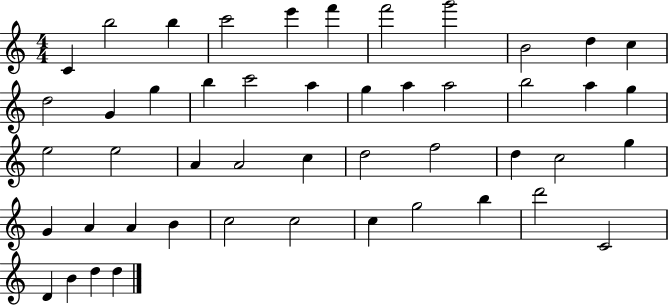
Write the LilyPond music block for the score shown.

{
  \clef treble
  \numericTimeSignature
  \time 4/4
  \key c \major
  c'4 b''2 b''4 | c'''2 e'''4 f'''4 | f'''2 g'''2 | b'2 d''4 c''4 | \break d''2 g'4 g''4 | b''4 c'''2 a''4 | g''4 a''4 a''2 | b''2 a''4 g''4 | \break e''2 e''2 | a'4 a'2 c''4 | d''2 f''2 | d''4 c''2 g''4 | \break g'4 a'4 a'4 b'4 | c''2 c''2 | c''4 g''2 b''4 | d'''2 c'2 | \break d'4 b'4 d''4 d''4 | \bar "|."
}